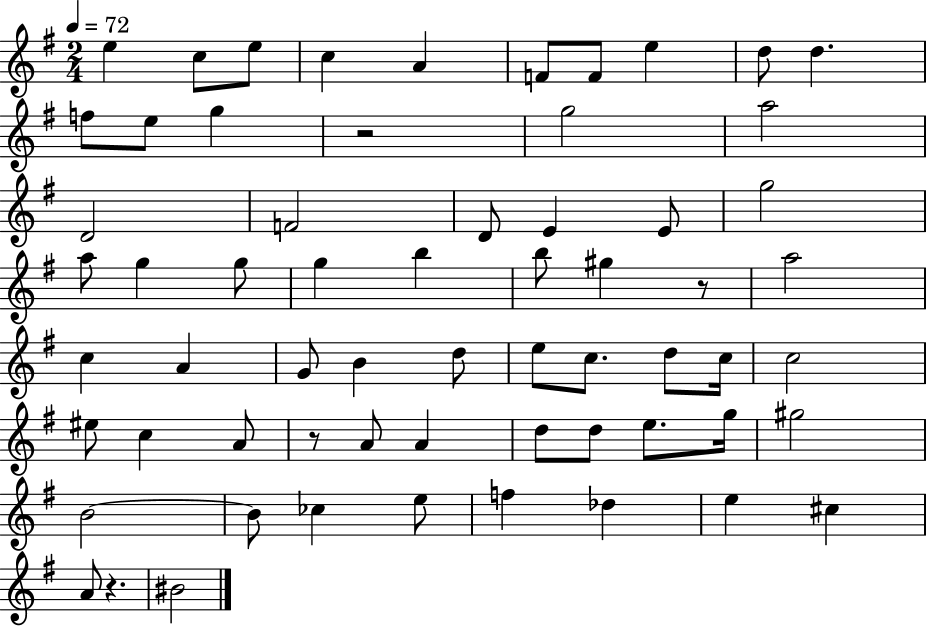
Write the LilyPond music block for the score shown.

{
  \clef treble
  \numericTimeSignature
  \time 2/4
  \key g \major
  \tempo 4 = 72
  e''4 c''8 e''8 | c''4 a'4 | f'8 f'8 e''4 | d''8 d''4. | \break f''8 e''8 g''4 | r2 | g''2 | a''2 | \break d'2 | f'2 | d'8 e'4 e'8 | g''2 | \break a''8 g''4 g''8 | g''4 b''4 | b''8 gis''4 r8 | a''2 | \break c''4 a'4 | g'8 b'4 d''8 | e''8 c''8. d''8 c''16 | c''2 | \break eis''8 c''4 a'8 | r8 a'8 a'4 | d''8 d''8 e''8. g''16 | gis''2 | \break b'2~ | b'8 ces''4 e''8 | f''4 des''4 | e''4 cis''4 | \break a'8 r4. | bis'2 | \bar "|."
}